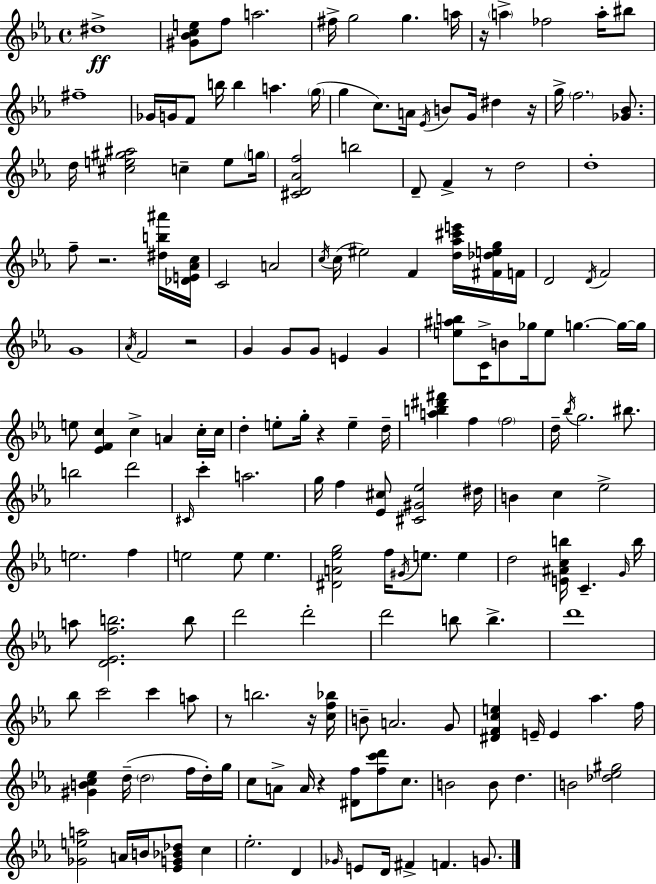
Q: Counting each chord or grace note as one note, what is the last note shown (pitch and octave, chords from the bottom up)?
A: G4